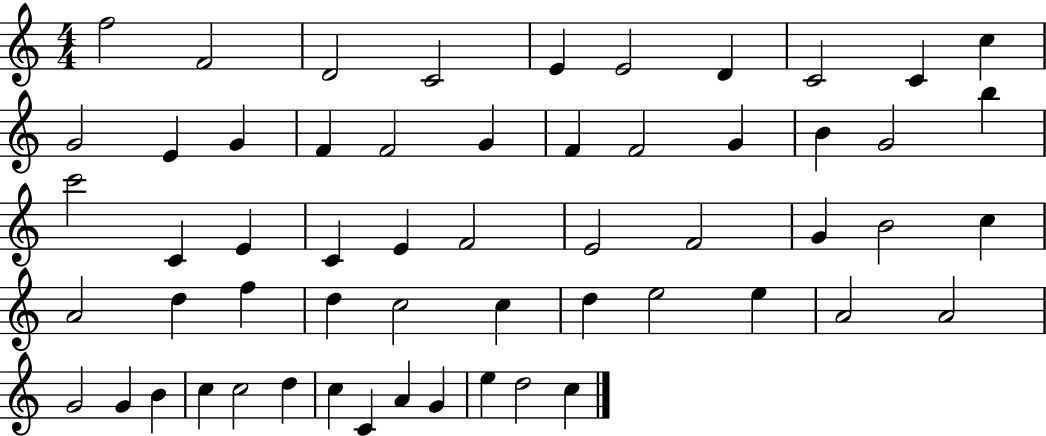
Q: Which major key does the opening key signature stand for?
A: C major